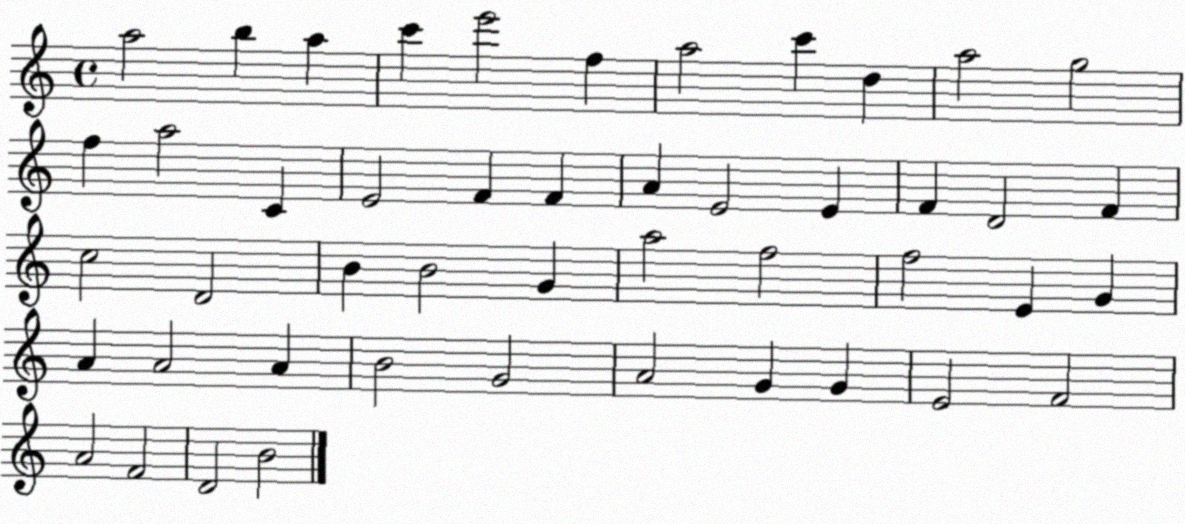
X:1
T:
M:C
L:1/8
K:C
a4 b2 a2 | c'2 e'4 f2 | a4 c'2 d2 | a4 g4 |
f2 a4 C2 | E4 F2 F2 | A2 E4 E2 | F2 D4 F2 |
c4 D4 | B2 B4 G2 | a4 f4 | f4 E2 G2 |
A2 A4 A2 | B4 G4 | A4 G2 G2 | E4 F4 |
A4 F4 | D4 B4 |]